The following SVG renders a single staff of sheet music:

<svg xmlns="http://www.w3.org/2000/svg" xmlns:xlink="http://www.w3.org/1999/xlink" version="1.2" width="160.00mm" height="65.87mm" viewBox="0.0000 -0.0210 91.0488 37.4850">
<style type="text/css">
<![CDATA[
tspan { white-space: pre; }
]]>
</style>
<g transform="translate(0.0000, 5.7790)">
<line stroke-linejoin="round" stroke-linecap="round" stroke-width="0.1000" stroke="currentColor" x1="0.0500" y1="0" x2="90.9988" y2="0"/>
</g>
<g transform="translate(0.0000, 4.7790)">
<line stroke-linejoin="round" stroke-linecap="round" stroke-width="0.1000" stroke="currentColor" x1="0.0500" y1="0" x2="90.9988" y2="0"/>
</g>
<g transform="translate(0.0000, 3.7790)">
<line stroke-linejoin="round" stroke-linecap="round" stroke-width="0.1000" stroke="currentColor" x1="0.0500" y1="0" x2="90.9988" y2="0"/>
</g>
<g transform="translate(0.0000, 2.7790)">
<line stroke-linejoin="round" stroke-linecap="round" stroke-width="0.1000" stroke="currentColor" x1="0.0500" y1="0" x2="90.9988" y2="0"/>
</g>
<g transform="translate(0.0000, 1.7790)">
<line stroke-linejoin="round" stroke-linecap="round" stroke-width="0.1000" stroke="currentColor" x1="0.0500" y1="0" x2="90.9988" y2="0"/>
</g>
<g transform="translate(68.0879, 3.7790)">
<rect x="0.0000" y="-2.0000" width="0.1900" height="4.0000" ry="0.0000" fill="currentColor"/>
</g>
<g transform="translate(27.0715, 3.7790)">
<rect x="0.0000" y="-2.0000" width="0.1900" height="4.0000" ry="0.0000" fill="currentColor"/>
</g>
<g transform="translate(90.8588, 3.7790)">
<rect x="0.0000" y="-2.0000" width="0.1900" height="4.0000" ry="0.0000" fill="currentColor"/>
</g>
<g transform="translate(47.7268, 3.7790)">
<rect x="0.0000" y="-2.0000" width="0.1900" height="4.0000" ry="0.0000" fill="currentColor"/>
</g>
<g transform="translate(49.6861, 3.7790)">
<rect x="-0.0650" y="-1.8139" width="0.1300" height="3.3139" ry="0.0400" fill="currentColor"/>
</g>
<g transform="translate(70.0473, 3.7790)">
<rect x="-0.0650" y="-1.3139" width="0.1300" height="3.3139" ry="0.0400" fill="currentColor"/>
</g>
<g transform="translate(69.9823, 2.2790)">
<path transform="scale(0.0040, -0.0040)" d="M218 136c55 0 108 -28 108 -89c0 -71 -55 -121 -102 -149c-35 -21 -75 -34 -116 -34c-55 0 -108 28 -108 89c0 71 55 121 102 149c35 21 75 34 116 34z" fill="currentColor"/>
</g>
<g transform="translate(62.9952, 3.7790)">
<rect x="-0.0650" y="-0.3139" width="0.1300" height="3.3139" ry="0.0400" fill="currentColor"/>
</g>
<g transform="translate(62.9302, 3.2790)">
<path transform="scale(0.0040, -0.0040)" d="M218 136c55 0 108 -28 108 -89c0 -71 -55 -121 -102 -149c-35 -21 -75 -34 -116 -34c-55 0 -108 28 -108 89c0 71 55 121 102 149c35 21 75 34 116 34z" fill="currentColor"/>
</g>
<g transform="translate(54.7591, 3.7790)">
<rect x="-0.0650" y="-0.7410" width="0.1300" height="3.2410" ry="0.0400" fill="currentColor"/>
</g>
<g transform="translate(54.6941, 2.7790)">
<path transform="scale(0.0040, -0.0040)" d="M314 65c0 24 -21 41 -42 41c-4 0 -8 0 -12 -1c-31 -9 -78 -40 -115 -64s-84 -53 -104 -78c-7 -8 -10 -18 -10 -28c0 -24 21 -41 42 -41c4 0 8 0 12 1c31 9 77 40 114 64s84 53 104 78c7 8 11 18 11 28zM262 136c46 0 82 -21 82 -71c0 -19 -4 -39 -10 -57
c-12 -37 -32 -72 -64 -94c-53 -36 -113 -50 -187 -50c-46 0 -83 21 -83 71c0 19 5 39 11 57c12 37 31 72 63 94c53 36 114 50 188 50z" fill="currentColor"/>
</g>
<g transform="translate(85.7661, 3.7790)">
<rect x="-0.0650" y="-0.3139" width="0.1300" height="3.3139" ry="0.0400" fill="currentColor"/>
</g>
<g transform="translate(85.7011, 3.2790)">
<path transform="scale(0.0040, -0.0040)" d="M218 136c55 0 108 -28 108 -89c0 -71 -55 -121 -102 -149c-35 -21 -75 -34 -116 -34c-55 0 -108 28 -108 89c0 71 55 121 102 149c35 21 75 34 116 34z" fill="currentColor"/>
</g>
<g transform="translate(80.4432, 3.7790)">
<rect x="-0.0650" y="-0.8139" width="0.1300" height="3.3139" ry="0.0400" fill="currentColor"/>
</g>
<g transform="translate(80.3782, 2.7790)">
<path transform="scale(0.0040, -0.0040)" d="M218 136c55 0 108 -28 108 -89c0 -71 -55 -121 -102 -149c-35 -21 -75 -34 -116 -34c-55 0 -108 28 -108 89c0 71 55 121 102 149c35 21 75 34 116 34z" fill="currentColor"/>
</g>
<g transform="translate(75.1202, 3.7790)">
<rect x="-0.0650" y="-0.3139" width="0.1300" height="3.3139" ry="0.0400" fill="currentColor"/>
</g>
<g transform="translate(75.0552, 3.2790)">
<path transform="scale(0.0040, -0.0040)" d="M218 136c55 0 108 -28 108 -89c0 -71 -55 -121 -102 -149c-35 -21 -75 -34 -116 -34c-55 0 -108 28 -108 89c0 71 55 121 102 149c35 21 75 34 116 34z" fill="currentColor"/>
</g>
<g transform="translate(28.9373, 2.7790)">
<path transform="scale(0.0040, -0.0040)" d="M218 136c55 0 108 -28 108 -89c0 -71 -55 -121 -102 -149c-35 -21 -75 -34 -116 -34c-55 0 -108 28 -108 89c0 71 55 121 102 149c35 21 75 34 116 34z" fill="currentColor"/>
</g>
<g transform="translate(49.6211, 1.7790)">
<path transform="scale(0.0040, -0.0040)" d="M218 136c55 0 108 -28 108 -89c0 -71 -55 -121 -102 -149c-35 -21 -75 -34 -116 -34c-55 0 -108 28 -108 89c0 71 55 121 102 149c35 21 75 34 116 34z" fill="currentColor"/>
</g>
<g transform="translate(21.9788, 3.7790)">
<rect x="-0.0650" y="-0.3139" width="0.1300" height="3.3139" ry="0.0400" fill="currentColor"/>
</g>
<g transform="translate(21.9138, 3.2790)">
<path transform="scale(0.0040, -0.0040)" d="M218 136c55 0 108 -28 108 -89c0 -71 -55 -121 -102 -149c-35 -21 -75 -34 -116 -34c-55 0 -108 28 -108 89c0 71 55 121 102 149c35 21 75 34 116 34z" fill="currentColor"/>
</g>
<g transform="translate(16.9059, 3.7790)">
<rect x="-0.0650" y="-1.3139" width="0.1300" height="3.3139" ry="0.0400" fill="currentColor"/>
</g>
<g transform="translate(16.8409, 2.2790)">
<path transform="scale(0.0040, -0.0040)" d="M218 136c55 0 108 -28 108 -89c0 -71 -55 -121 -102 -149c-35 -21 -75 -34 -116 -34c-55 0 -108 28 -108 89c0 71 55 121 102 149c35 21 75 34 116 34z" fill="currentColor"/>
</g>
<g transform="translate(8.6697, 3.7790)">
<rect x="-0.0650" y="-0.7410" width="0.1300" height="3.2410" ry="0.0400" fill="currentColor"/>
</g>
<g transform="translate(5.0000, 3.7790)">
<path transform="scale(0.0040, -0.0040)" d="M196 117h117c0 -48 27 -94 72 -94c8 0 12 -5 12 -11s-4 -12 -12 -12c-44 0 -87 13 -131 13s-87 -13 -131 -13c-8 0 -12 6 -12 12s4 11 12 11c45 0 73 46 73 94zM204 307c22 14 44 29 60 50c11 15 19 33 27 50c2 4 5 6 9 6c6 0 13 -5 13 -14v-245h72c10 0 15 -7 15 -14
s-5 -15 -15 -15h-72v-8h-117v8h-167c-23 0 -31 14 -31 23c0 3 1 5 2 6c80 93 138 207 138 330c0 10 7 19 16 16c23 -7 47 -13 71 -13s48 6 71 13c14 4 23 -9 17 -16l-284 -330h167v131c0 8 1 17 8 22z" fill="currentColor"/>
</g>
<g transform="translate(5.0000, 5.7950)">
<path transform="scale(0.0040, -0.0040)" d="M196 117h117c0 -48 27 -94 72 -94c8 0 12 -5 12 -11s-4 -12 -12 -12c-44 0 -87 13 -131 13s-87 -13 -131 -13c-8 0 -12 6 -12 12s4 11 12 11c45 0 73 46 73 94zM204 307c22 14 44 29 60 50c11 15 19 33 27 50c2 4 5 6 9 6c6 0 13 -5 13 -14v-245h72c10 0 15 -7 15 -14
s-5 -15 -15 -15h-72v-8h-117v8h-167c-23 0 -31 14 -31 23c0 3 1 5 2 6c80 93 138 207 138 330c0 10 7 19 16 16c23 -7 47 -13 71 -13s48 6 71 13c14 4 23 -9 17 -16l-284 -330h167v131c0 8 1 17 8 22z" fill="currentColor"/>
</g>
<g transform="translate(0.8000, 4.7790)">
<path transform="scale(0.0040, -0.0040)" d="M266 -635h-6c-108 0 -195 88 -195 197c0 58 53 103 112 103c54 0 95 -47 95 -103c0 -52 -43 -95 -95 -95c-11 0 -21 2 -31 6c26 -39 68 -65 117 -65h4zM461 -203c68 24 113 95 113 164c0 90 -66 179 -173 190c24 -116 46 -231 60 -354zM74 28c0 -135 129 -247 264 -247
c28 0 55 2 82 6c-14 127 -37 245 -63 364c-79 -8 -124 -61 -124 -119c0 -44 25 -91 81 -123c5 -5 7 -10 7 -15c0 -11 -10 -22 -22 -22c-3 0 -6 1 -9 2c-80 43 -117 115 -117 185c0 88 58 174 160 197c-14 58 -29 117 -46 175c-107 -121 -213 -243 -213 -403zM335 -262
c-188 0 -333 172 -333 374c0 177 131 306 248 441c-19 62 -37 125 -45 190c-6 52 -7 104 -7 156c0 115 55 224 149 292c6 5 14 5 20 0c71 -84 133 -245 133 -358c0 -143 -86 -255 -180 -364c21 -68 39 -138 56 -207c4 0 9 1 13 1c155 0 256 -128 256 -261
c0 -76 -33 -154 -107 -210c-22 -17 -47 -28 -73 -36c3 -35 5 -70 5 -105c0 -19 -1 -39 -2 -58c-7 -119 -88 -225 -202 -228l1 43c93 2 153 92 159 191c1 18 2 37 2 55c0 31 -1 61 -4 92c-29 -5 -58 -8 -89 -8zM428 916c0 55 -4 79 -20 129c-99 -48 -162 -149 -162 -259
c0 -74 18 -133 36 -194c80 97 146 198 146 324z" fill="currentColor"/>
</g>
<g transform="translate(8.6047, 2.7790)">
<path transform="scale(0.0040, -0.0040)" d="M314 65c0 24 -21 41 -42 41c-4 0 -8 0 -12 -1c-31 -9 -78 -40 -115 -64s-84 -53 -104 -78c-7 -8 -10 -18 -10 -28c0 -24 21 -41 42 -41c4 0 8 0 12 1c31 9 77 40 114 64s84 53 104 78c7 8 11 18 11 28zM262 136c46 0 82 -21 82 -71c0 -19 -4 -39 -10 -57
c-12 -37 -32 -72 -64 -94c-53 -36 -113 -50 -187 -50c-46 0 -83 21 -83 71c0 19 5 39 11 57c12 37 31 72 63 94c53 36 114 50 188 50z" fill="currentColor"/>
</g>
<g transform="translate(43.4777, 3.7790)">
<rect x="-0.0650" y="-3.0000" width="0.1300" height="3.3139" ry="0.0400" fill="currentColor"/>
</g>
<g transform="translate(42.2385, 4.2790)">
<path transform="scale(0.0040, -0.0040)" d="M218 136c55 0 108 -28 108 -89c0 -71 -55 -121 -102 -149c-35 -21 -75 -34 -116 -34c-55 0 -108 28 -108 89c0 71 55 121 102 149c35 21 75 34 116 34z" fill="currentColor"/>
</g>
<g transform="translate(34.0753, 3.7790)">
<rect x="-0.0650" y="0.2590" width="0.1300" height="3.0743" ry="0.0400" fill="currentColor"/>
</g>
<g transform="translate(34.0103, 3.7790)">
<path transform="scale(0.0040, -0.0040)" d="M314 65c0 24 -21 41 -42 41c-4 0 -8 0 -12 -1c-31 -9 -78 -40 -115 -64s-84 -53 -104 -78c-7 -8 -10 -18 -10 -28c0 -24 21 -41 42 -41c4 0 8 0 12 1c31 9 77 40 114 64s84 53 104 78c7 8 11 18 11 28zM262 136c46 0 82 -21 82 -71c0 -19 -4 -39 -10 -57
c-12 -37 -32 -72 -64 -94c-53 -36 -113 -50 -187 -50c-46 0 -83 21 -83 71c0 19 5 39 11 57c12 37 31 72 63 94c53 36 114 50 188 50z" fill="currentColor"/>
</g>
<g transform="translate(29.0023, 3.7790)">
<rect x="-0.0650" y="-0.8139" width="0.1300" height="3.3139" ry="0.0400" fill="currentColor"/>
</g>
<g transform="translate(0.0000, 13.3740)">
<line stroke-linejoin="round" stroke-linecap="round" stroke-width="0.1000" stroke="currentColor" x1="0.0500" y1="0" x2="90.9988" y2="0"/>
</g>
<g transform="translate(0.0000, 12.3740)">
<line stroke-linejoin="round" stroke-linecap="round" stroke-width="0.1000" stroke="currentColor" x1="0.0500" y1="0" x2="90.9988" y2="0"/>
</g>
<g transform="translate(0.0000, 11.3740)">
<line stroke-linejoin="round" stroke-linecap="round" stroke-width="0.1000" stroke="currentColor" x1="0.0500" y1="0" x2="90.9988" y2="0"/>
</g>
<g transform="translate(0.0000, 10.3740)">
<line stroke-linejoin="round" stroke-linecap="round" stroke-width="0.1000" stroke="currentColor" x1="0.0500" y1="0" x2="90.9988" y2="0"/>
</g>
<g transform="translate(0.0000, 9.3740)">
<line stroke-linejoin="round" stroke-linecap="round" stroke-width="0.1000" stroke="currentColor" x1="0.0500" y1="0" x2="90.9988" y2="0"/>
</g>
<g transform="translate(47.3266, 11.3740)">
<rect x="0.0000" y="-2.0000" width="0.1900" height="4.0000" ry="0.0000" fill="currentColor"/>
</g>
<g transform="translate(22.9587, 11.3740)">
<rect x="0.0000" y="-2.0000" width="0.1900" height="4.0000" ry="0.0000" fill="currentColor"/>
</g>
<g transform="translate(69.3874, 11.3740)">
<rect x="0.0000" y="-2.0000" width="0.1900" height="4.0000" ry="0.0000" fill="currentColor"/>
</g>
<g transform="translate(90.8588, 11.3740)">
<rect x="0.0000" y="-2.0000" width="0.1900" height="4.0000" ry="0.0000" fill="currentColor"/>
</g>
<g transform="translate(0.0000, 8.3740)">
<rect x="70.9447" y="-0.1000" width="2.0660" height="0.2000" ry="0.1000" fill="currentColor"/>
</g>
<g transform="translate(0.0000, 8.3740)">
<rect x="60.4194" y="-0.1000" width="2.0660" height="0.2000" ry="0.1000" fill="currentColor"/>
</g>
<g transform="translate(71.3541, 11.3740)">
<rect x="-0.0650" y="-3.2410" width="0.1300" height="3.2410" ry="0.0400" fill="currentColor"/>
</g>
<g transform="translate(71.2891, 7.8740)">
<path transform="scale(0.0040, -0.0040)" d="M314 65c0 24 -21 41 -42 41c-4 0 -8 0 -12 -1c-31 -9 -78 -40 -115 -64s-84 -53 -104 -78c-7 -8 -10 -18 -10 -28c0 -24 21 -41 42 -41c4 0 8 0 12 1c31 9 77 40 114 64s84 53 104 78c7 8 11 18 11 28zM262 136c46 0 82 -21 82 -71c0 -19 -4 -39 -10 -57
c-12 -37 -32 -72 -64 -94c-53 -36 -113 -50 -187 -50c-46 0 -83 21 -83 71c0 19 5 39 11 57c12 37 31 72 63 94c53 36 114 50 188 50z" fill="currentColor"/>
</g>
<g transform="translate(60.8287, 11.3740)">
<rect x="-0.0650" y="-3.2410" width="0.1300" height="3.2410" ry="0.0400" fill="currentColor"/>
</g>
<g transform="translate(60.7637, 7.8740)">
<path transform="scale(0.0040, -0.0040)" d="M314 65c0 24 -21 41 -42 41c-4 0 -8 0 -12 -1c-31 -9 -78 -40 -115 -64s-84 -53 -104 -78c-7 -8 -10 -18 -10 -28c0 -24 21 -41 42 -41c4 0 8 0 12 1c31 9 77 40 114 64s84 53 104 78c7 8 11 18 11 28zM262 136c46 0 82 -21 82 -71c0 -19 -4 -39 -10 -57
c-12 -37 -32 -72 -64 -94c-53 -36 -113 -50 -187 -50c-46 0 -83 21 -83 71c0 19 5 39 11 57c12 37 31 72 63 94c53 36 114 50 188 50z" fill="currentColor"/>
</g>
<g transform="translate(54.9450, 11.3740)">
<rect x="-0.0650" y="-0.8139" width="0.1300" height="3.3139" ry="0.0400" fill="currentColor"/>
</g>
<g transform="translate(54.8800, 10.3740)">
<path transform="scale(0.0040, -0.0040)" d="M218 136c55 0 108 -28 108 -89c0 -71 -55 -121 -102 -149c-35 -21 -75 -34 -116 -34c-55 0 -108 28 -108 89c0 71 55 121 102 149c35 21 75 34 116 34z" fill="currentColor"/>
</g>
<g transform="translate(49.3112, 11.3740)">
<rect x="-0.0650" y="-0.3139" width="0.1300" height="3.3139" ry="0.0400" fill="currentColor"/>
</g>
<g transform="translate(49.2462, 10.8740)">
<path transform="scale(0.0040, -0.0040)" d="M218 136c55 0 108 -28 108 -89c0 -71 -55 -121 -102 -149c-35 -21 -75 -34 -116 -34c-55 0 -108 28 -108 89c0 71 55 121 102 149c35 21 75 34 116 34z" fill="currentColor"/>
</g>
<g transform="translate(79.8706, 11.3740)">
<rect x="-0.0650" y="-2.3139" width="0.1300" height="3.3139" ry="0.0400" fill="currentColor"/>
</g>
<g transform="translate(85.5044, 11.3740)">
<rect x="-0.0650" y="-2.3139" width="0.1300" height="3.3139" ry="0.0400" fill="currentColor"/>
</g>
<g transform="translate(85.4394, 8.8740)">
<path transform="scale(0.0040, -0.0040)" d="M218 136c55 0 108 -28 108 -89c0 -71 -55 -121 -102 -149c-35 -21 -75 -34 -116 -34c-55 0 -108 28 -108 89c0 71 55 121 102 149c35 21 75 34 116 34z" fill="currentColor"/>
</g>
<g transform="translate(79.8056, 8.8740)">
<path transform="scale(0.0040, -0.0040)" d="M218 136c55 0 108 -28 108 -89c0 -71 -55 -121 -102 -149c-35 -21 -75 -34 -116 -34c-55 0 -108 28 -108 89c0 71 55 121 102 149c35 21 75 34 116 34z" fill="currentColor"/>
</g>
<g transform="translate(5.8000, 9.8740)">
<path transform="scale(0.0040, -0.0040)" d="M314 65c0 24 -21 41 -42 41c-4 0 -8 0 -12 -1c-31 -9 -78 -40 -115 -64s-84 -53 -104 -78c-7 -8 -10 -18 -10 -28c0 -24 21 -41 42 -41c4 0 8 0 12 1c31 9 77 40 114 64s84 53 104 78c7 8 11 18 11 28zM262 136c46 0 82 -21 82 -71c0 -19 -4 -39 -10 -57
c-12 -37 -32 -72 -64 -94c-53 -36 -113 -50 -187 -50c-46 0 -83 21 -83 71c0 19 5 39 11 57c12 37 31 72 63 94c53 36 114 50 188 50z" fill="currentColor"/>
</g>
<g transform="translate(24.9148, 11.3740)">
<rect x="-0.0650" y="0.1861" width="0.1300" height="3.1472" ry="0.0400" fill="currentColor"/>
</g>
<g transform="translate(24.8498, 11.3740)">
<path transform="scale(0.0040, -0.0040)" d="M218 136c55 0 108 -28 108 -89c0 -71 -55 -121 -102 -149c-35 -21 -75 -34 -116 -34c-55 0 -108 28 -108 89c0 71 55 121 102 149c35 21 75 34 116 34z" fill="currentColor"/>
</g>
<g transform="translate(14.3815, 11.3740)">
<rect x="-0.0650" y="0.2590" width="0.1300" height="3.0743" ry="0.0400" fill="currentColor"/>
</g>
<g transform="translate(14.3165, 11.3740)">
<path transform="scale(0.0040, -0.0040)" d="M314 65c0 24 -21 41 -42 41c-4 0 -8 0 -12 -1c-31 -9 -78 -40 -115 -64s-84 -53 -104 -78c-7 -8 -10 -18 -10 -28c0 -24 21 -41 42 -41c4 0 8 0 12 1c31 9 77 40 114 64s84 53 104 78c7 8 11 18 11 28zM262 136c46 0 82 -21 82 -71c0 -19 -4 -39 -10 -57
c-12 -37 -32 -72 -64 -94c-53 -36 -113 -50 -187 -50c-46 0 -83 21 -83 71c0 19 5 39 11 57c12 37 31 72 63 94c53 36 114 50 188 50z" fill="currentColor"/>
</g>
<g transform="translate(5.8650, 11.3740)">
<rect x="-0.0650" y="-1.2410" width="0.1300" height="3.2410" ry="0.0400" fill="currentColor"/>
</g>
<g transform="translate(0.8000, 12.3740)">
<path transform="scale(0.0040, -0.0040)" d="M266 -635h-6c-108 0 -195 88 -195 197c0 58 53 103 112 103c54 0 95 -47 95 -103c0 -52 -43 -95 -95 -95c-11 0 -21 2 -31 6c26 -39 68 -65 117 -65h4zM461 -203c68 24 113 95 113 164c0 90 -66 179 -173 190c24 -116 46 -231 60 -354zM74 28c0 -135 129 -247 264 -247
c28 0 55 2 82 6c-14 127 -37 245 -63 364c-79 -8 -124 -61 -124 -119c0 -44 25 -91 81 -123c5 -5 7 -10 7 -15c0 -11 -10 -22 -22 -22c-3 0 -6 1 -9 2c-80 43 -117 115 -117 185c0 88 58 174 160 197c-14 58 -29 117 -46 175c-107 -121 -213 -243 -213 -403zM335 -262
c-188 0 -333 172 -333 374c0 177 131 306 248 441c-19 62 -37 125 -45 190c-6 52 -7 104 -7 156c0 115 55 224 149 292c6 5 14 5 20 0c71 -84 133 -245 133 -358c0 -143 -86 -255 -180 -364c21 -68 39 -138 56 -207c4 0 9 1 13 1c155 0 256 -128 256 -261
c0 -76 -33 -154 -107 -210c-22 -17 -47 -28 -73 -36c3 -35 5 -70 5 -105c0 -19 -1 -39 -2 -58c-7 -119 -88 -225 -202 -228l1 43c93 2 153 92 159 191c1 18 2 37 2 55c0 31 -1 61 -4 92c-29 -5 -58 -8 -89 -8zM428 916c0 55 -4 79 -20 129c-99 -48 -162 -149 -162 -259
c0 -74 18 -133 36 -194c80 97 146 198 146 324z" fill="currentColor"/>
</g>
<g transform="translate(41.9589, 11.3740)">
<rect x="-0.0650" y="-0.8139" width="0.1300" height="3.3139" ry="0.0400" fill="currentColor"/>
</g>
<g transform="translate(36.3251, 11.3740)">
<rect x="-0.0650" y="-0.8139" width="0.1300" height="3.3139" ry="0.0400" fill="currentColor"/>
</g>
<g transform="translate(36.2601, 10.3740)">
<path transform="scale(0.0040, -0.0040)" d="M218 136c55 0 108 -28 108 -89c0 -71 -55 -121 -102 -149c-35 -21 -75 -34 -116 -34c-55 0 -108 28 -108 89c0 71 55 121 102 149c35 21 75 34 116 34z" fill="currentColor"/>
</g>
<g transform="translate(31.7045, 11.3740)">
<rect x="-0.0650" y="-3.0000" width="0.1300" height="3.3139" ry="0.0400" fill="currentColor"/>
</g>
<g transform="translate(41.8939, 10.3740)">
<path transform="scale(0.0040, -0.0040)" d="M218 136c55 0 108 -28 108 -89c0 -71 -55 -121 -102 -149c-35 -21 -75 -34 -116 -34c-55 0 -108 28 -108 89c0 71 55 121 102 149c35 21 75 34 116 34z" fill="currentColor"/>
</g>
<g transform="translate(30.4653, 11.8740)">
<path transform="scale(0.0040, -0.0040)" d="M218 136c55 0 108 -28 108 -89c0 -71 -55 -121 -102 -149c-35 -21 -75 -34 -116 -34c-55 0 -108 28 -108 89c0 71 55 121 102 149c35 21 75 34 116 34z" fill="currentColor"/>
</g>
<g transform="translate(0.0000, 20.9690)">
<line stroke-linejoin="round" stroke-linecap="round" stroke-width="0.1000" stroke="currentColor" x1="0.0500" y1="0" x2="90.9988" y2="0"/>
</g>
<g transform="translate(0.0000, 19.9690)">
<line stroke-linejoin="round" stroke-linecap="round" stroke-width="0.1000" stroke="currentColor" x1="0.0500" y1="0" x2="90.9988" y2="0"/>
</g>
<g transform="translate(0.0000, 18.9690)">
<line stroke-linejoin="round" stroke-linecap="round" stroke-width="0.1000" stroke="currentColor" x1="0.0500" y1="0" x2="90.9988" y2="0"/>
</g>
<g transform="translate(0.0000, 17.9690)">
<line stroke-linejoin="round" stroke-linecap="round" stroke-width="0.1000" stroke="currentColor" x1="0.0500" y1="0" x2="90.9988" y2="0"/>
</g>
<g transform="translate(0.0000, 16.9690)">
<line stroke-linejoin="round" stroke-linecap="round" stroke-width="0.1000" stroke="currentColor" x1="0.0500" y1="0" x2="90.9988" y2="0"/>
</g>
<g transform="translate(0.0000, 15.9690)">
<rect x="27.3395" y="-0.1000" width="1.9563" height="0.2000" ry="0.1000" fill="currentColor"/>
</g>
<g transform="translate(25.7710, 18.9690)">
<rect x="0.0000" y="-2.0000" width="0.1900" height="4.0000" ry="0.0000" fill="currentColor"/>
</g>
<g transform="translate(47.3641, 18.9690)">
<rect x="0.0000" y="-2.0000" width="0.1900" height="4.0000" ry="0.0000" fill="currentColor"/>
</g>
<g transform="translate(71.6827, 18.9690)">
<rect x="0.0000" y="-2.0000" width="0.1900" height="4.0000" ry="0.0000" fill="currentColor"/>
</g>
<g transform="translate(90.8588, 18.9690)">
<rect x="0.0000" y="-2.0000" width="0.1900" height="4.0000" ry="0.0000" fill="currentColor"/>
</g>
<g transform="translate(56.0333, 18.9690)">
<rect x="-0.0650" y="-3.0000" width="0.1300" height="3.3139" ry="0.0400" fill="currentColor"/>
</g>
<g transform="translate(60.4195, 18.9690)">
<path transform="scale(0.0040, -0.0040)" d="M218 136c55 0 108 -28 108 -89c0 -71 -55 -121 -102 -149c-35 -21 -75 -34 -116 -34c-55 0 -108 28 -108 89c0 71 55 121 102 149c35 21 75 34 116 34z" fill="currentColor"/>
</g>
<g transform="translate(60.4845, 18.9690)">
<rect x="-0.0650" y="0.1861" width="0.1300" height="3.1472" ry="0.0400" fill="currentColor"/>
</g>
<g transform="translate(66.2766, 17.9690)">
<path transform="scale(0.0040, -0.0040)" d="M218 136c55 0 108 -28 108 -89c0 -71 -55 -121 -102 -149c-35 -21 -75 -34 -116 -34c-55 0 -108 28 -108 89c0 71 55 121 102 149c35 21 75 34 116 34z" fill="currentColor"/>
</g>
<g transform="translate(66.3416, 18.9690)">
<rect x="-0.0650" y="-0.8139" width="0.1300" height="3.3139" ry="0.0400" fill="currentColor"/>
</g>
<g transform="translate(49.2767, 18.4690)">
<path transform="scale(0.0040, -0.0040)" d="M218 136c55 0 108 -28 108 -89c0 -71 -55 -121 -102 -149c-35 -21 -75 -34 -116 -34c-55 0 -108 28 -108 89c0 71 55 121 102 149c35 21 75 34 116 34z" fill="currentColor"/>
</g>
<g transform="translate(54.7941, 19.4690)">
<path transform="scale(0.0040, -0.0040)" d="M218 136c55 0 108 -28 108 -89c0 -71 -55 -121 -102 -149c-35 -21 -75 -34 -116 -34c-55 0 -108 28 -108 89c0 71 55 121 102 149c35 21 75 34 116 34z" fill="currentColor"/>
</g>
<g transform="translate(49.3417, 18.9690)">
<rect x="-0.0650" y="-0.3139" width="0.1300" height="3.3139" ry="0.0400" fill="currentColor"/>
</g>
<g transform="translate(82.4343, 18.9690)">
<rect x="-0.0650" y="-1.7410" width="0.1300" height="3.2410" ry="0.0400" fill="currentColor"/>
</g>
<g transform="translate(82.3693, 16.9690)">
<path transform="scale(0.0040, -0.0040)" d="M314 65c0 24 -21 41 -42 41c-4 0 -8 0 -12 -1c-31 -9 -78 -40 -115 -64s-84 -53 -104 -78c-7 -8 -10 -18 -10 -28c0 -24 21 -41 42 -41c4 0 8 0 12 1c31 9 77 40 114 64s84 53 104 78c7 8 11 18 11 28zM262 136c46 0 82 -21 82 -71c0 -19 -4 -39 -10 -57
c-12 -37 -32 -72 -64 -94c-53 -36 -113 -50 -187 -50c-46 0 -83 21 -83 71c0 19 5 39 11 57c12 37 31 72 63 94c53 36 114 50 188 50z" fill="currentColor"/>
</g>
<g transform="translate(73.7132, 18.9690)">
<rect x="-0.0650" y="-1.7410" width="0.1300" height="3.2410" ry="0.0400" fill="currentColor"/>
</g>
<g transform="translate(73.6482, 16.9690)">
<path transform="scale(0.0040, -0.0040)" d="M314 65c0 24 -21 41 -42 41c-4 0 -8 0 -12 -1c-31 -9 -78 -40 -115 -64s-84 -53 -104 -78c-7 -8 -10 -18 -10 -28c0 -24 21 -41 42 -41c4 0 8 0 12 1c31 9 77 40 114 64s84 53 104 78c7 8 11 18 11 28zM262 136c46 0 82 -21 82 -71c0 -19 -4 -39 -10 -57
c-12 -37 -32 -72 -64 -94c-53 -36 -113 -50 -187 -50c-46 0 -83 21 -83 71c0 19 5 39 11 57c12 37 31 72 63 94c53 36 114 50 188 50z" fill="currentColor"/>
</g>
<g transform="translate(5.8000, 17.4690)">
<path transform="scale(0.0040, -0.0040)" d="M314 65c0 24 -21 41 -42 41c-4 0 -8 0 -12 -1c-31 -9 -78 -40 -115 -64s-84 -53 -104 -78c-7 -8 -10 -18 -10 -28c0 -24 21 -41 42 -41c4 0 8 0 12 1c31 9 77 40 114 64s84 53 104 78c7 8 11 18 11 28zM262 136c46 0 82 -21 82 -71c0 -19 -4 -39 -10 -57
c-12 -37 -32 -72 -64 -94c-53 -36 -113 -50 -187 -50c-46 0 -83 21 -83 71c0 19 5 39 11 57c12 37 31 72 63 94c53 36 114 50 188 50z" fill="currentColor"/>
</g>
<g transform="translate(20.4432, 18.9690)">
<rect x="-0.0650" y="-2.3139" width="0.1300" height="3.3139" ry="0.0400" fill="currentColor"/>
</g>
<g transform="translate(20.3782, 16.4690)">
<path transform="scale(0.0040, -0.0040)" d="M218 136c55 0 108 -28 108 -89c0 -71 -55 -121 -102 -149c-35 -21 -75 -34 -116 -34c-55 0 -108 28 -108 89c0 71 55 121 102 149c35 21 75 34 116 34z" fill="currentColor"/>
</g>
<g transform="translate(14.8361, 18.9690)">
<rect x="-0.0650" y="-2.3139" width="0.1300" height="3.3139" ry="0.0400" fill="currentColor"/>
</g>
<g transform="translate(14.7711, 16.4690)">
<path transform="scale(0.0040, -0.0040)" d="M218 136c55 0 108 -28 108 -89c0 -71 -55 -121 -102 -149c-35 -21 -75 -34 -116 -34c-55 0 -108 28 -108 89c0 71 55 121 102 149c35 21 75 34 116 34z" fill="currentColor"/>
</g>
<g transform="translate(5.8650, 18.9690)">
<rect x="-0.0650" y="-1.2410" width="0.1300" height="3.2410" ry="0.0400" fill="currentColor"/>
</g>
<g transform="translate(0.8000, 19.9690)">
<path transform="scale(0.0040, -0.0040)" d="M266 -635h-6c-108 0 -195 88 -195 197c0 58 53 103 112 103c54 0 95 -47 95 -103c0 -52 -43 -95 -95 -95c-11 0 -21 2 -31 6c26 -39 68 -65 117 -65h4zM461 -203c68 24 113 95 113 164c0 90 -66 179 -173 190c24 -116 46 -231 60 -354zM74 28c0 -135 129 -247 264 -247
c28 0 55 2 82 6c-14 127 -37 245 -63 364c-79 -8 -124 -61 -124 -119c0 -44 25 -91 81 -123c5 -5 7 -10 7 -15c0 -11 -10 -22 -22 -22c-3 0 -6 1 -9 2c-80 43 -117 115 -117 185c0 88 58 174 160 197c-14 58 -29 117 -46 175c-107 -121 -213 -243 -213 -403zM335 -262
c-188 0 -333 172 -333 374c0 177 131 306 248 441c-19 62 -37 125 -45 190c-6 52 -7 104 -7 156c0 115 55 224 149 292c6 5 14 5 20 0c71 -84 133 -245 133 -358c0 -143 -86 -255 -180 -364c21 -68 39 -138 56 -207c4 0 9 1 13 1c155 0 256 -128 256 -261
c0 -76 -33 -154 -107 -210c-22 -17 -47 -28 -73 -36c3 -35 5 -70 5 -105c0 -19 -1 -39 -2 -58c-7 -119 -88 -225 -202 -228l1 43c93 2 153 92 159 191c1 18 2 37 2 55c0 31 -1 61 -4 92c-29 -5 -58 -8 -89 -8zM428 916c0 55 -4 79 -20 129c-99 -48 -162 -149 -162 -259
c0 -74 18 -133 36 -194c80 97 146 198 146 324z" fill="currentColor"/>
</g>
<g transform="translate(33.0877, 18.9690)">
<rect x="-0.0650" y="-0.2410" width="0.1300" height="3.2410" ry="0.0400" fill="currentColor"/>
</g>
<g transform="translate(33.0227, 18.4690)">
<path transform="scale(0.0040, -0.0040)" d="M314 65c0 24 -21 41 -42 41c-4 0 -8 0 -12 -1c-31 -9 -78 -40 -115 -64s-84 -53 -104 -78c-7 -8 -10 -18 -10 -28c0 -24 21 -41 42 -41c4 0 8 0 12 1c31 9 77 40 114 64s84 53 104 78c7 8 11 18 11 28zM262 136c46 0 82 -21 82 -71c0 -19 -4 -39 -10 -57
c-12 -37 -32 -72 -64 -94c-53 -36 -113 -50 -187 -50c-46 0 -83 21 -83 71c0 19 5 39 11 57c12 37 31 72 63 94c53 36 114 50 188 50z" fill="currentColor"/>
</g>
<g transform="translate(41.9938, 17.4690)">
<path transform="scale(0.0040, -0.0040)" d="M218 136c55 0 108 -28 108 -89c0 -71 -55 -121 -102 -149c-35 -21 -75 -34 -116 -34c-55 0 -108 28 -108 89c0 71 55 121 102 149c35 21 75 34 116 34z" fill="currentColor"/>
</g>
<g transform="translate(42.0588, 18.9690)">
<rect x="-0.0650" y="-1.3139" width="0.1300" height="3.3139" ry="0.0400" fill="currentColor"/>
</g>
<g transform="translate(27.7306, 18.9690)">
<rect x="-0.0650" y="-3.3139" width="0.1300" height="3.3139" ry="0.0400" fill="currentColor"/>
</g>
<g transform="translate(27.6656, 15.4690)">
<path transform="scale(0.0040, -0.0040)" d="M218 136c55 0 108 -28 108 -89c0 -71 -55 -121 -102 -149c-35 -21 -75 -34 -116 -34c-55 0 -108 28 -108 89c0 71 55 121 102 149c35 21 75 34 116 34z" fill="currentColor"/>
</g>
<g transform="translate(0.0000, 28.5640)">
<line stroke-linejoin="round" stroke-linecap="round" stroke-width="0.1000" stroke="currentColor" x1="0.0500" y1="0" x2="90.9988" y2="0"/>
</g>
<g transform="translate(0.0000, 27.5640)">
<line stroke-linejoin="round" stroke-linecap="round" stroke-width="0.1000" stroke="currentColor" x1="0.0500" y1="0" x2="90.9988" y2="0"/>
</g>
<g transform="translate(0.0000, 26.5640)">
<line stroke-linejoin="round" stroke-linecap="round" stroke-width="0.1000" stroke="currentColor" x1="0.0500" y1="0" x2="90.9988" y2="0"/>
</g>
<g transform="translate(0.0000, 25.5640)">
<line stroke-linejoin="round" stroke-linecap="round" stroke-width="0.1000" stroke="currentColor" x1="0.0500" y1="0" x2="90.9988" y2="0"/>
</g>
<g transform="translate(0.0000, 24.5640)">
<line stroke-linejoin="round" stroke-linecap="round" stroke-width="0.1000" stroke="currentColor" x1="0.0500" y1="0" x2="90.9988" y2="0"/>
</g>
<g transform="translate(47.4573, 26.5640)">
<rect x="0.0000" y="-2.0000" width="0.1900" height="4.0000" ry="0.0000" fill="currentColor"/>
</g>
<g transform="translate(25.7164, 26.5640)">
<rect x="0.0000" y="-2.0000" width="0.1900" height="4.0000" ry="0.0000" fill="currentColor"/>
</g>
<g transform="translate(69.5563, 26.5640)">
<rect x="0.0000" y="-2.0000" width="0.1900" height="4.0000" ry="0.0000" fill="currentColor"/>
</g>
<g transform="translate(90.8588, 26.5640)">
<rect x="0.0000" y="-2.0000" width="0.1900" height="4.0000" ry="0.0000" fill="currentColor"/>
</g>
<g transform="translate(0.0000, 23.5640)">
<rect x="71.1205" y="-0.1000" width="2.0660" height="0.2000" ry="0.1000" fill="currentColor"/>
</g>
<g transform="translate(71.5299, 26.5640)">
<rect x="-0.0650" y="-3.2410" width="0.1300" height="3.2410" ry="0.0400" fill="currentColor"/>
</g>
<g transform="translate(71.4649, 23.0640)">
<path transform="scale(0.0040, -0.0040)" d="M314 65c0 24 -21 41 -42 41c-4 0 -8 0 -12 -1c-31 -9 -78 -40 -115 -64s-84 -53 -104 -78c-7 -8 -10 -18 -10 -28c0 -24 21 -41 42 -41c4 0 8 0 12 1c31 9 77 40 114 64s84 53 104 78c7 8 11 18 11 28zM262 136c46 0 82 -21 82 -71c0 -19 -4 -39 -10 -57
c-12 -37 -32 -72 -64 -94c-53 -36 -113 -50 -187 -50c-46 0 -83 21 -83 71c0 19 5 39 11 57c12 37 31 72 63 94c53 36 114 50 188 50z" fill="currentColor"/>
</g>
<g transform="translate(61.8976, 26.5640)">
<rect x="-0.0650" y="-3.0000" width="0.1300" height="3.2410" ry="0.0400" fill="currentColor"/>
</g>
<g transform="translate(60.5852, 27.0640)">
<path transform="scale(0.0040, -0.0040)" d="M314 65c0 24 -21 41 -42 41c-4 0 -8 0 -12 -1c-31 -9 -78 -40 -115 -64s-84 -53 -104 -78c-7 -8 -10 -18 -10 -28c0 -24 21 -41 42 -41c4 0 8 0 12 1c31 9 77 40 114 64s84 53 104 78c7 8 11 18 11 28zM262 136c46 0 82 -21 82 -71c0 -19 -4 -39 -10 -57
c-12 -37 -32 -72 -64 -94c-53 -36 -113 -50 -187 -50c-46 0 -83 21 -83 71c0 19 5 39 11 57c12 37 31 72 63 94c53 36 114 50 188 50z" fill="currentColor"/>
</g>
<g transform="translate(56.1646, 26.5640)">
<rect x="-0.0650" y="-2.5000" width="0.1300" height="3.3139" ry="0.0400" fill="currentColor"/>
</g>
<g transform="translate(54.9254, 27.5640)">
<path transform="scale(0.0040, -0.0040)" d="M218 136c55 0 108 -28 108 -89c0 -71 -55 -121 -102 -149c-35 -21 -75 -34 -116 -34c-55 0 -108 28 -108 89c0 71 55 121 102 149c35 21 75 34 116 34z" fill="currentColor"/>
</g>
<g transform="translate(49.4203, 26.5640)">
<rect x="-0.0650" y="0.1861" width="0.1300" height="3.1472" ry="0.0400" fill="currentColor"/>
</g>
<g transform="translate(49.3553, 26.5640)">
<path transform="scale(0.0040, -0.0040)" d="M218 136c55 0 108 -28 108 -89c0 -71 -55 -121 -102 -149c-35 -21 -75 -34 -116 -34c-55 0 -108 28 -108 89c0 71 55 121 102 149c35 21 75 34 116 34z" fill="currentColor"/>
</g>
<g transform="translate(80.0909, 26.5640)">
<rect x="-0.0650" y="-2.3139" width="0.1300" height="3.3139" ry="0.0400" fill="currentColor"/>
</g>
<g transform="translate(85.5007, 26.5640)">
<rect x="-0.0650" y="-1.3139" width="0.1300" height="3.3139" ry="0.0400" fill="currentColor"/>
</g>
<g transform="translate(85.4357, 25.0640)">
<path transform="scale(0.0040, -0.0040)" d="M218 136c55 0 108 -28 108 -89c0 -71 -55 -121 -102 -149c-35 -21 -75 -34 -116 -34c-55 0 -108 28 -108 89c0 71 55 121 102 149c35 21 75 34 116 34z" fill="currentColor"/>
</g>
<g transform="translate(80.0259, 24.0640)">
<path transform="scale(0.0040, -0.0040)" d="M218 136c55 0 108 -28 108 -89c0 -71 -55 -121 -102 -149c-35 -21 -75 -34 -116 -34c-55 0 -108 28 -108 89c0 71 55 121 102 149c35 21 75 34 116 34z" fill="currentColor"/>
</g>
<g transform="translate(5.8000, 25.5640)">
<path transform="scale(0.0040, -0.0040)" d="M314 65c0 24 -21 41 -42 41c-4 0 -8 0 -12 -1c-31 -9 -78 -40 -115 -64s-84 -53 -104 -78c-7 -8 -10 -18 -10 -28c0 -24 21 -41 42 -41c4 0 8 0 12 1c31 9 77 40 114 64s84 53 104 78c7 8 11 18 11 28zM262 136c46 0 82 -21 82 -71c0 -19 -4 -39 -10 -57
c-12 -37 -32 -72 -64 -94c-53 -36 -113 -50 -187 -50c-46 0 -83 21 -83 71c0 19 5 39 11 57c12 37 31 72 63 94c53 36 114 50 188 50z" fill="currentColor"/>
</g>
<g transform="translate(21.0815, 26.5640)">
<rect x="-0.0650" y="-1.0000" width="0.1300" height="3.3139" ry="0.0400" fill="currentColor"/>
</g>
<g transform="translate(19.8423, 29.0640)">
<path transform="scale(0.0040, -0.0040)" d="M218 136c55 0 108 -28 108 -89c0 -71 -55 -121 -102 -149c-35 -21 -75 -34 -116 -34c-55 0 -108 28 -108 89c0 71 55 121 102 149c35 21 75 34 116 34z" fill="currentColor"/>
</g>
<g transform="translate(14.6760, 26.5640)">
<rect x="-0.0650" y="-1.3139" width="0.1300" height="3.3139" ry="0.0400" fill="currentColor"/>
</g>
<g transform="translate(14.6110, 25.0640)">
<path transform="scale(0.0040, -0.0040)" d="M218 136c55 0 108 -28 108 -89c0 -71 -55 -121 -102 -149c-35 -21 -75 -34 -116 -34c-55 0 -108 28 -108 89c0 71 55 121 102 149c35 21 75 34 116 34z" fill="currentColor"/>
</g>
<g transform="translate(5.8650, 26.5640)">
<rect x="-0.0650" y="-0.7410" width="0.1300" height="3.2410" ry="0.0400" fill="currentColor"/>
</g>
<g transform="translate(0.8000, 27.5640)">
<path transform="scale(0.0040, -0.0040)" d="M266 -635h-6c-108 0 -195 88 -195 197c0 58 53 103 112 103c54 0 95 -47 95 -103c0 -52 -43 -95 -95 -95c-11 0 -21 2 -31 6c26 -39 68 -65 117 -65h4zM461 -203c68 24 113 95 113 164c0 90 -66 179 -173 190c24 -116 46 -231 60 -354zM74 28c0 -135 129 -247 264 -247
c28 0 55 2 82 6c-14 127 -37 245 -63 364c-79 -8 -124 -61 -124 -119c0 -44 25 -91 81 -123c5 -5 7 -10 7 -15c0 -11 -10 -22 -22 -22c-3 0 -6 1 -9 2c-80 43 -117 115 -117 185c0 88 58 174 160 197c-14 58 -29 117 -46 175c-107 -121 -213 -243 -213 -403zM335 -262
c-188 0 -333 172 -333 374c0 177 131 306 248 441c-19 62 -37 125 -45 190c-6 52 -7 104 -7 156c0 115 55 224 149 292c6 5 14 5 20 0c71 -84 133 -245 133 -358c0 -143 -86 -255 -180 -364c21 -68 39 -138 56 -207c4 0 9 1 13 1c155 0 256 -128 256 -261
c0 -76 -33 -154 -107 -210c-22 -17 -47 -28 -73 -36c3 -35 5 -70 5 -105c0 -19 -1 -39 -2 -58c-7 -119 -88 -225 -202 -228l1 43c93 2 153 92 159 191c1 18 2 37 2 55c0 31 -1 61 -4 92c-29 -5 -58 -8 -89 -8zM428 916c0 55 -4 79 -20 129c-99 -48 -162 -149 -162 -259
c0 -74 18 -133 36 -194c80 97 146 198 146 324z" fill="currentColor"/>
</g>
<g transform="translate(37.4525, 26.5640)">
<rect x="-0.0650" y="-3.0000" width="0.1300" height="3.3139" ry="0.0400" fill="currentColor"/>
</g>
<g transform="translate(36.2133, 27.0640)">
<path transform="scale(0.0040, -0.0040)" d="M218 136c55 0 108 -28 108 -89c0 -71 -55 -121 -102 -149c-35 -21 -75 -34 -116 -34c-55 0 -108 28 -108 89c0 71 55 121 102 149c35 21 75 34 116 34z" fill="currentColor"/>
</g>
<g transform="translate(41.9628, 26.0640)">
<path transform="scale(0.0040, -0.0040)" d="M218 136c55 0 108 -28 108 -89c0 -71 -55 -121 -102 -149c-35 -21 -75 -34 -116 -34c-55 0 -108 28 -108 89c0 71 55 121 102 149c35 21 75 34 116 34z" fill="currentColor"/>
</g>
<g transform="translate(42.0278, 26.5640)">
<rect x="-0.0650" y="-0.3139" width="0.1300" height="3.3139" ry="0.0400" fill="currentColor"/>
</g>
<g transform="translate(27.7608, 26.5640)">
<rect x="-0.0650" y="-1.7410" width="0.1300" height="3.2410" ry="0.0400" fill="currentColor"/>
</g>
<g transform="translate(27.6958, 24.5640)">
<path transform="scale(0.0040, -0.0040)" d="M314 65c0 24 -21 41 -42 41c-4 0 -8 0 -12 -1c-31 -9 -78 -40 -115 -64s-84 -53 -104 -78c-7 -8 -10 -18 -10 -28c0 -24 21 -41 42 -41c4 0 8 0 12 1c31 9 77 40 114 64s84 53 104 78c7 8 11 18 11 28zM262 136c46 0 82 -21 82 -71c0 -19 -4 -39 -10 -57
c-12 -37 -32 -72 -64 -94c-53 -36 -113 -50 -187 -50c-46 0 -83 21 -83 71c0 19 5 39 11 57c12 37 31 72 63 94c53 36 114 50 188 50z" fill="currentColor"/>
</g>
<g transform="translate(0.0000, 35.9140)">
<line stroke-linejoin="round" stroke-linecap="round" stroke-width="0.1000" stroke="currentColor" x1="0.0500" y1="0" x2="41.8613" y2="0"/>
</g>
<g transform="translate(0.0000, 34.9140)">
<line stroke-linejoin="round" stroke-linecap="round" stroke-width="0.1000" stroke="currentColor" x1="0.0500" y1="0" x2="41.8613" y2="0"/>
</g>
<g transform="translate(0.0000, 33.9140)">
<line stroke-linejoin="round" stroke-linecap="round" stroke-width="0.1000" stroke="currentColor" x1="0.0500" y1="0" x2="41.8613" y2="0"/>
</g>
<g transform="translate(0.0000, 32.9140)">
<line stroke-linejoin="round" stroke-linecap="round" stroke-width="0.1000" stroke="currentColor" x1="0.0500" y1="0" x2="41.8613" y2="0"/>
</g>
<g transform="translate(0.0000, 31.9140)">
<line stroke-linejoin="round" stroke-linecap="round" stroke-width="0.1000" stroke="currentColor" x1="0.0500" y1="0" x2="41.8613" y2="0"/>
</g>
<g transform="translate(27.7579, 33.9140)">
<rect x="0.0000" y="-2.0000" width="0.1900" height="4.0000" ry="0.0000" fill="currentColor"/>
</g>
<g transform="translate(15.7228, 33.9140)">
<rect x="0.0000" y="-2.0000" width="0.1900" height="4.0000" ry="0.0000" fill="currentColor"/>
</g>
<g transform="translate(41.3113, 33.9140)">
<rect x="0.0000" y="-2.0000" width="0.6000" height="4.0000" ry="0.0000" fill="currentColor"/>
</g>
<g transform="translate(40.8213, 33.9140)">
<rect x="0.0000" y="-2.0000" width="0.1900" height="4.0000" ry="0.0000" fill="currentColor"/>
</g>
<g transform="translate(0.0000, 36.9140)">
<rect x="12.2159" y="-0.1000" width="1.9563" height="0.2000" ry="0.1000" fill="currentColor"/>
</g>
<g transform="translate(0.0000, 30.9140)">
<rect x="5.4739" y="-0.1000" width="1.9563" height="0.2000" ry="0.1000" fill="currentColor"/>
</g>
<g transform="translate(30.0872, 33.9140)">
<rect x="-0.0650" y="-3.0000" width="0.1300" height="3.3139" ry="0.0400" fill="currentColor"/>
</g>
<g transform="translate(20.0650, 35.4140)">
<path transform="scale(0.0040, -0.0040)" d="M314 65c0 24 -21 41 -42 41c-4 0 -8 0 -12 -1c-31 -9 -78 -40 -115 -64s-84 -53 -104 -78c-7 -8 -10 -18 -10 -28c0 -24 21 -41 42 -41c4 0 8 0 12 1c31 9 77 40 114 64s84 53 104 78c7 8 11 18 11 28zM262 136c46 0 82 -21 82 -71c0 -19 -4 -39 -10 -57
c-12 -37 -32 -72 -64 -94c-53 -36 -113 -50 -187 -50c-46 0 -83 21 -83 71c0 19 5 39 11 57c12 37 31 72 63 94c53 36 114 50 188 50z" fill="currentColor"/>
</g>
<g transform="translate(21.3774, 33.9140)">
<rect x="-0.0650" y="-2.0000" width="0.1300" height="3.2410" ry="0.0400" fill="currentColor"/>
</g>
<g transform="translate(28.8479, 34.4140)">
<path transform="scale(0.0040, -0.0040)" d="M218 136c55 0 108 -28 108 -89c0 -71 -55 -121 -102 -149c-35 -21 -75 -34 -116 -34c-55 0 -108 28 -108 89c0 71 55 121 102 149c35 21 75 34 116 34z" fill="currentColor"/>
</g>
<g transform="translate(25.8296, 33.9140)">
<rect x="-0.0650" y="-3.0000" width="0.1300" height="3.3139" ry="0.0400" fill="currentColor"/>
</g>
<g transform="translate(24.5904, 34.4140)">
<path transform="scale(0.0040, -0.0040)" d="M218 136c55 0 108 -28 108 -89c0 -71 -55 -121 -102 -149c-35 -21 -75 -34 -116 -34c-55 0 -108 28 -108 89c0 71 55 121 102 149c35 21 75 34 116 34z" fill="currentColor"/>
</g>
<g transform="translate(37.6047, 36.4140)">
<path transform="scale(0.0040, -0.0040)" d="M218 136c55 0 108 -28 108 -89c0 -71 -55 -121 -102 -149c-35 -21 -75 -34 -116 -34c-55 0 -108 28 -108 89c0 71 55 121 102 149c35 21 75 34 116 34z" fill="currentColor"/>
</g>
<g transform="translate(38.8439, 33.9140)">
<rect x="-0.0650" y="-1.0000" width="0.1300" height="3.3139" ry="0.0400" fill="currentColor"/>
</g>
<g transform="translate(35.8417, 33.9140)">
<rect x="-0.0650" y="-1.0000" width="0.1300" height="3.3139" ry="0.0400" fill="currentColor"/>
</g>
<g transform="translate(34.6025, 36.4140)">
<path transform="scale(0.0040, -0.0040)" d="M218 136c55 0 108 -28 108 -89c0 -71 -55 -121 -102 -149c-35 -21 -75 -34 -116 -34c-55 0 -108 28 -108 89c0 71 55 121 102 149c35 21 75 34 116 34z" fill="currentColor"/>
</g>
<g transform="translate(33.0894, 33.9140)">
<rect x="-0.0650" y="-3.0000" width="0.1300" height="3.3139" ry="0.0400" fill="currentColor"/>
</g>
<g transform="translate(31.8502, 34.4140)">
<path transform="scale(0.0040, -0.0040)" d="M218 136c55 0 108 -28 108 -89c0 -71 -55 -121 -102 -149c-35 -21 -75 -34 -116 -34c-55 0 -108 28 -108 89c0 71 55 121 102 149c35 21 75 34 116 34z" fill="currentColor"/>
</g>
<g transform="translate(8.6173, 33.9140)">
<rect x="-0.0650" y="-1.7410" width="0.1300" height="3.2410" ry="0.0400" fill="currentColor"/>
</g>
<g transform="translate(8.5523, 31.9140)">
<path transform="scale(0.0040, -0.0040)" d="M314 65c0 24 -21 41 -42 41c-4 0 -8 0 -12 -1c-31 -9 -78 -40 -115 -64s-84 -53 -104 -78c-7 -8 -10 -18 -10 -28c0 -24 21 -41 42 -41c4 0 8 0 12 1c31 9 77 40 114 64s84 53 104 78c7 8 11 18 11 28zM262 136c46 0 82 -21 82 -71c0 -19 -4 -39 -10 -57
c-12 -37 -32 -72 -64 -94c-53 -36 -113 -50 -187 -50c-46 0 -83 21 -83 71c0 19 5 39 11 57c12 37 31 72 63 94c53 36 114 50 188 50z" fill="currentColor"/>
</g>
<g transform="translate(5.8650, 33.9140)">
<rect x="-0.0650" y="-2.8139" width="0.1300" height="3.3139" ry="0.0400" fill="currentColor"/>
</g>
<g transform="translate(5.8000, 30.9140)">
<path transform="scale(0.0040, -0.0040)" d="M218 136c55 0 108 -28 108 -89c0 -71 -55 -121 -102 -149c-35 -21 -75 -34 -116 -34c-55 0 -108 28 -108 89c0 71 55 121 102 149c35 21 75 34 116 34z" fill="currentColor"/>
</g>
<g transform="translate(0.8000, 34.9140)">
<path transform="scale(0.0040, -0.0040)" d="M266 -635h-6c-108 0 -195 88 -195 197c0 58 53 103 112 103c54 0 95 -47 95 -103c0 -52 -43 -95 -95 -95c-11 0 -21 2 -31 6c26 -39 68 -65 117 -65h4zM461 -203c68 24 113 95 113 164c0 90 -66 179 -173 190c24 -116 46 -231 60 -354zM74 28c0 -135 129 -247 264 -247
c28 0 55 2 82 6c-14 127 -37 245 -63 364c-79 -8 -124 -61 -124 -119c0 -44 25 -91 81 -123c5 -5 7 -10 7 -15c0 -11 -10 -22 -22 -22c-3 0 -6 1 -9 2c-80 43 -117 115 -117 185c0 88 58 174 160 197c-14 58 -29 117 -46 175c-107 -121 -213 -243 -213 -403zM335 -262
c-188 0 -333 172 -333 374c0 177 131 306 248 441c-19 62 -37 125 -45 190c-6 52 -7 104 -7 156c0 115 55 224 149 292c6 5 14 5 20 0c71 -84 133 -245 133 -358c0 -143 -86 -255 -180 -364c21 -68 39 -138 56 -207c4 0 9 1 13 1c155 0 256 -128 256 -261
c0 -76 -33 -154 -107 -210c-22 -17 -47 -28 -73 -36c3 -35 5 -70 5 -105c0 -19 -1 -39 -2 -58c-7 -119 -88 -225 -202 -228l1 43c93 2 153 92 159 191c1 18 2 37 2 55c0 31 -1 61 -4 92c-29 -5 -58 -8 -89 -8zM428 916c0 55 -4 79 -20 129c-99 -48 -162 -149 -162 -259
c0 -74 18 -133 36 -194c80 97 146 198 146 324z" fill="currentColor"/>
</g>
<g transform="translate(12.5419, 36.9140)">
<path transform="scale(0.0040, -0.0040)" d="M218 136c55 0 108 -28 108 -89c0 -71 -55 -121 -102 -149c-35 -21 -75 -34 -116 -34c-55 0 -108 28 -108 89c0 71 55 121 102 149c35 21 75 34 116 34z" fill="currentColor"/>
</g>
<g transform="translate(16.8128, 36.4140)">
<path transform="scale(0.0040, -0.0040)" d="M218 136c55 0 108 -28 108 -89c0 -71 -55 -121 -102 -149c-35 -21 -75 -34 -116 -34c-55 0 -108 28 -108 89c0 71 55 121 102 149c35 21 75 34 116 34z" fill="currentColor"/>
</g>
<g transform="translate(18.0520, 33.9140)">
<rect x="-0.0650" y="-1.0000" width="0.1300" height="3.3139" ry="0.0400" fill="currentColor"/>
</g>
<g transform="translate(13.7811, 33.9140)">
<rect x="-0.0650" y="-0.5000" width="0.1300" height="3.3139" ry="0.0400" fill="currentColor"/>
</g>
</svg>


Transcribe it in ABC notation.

X:1
T:
M:4/4
L:1/8
K:C
d4 e2 c2 | d2 B4 A2 | f2 d4 c2 | e2 c2 d2 c2 |
e4 B4 | B2 A2 d2 d2 | c2 d2 b4 | b4 g2 g2 |
e4 g2 g2 | b2 c4 e2 | c2 A2 B2 d2 | f4 f4 |
d4 e2 D2 | f4 A2 c2 | B2 G2 A4 | b4 g2 e2 |
a2 f4 C2 | D2 F4 A2 | A2 A2 D2 D2 |]